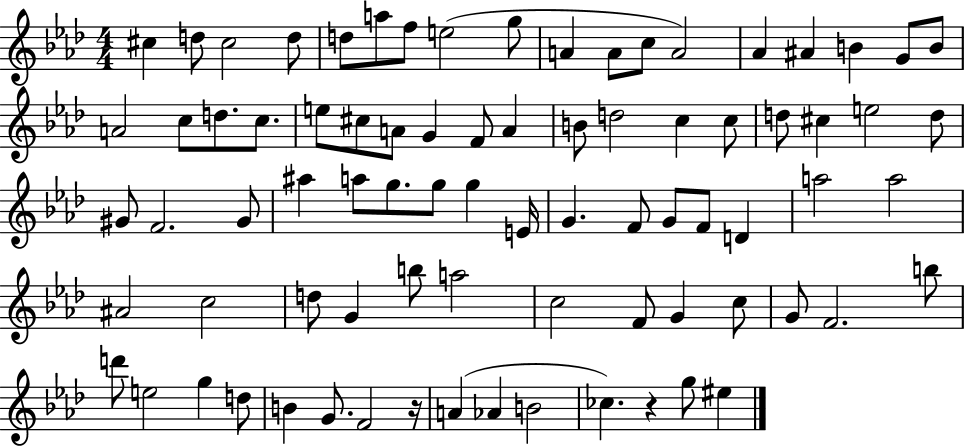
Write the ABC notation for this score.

X:1
T:
M:4/4
L:1/8
K:Ab
^c2 =d ^c4 =d | =d =a f (=e4 g | =A2 =A c =A4) | A2 ^A2 =B2 G =B |
=A4 c =d3/2 c3/2 | =e ^c =A G2 F =A2 | =B =d4 c2 c | =d ^c2 =e4 =d |
^G F6 ^G | ^a2 =a g3/2 g g2 =E/2 | G3 F G F =D2 | =a4 =a4 |
^A4 c4 | =d G2 =b =a4 | c4 F G2 c | G F6 =b |
=d' =e4 g2 =d | =B2 G3/2 F4 z/2 | (=A2 _A2 =B4 | _c3) z2 g ^e2 |]